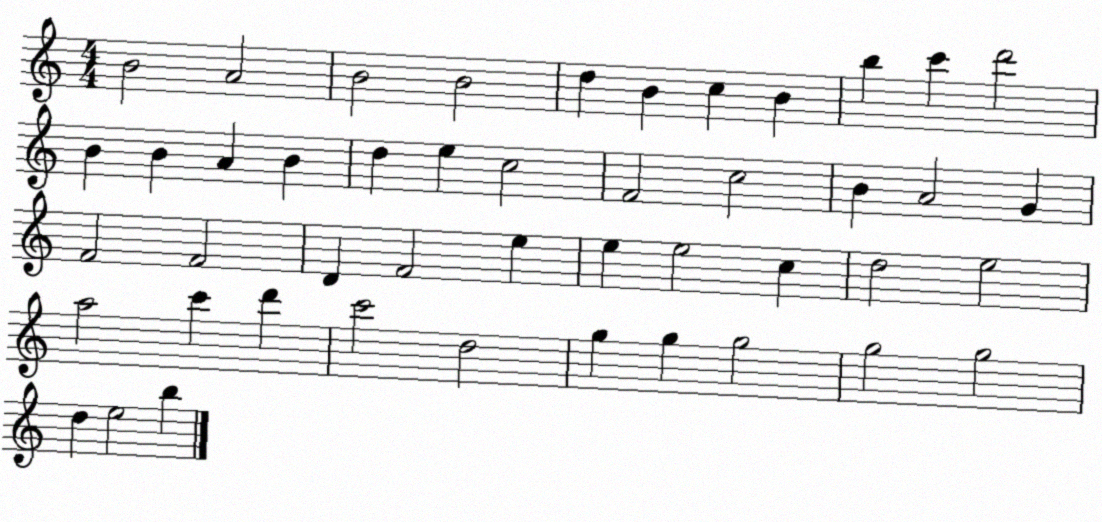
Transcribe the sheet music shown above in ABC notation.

X:1
T:
M:4/4
L:1/8
K:C
B4 A4 | B4 B4 | d2 B2 c2 B2 | b2 c'2 d'4 |
B2 B2 A2 B2 | d2 e2 c4 | F4 c4 | B2 A4 G2 |
F4 F4 | D2 F4 e2 | e2 e4 c2 | d4 e4 |
a4 c'2 d'2 | c'4 d4 | g2 g2 g4 | g4 g4 |
d2 e4 b2 |]